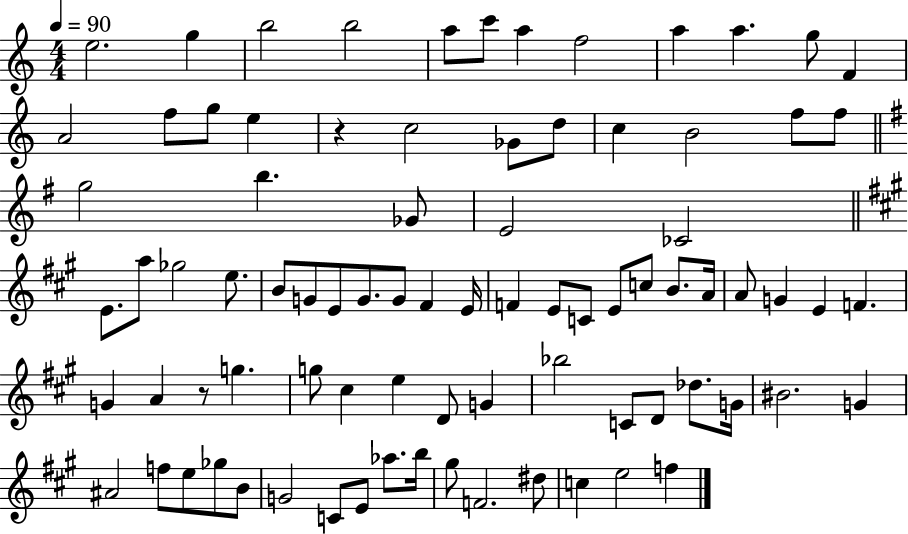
X:1
T:
M:4/4
L:1/8
Q:1/4=90
K:C
e6 g2 | b4 b4 | a c' a2 f4 | a2 a3 g F2 |
A4 f g e2 | z2 c4 _G d | c2 B4 f f ||
K:Em
g4 b3 _G | E4 _C4 ||
K:A
E3/2 a _g4 e3/2 | B =G E =G3/2 =G F2 E/2 | =F2 E =C E =c B3/2 A/2 | A =G2 E2 =F3 |
=G2 A2 z =g3 | =g c2 e2 D =G2 | _b4 =C D _d3/2 =G/2 | ^B6 =G2 |
^A4 =f e _g B | =G4 =C E _a3/2 b/2 | g =F6 ^d | =c2 e4 =f2 |]